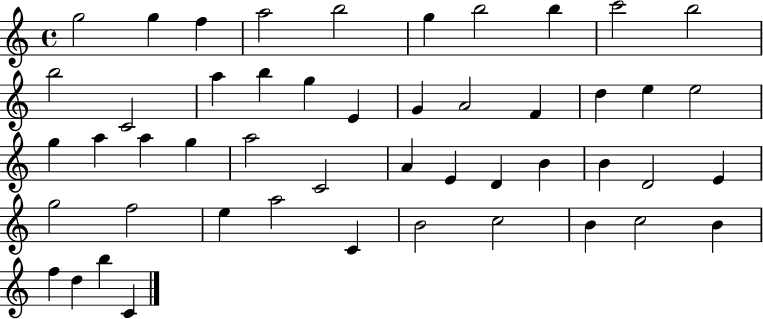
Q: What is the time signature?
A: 4/4